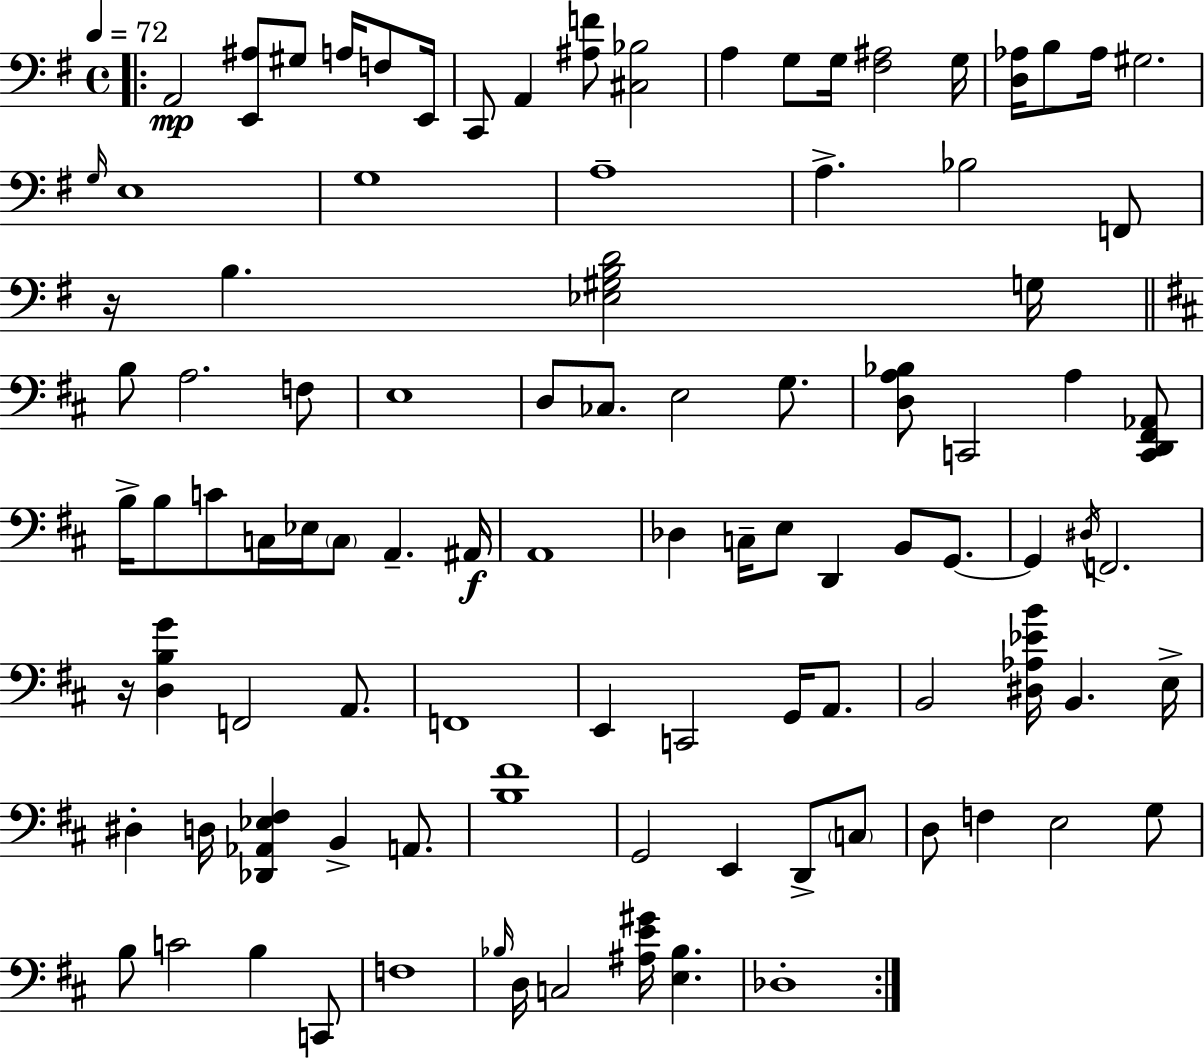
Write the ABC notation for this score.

X:1
T:
M:C
L:1/8
Q:1/4=72
K:G clef=bass
|: !mp!A,,4 [E,,^A,] ^G, =A,/2 =F, E,,/2 | C,, A,,2 [^A,=F] [^C,_B,]4 | A,2 G, G,/2 [F,^A,]4 G,/2 | [D,_A,]/2 B, _A,/2 ^G,6 |
{G,/2} E,8 | G,8 | !tenuto!A,8 | !accent!A,3 _B,4 =F,, |
z/2 B,3 [_E,^G,B,D]4 =G,/2 ||
K:D clef=bass
B, A,6 =F, | E,8 | D, _C,3/2 E,4 G,3/2 | [D,A,_B,] =C,,4 A,2 [=C,,D,,F,,_A,,] |
!accent!B,/2 B, =C =C,/2 _E,/2 =C, !tenuto!A,,3 !f!^A,,/2 | A,,8 | _D,2 !tenuto!=C,/2 E, =D,,2 B,, G,,3/2- | G,,2 {/^D,/2} =F,,6 |
z/2 [D,B,G]2 =F,,4 A,,3/2 | =F,,8 | E,,2 =C,,4 G,,/2 A,,3/2 | B,,4 [^D,_A,_EB]/2 B,,3 !accent!=E,/2 |
.^D,2 =D,/2 [_D,,_A,,_E,F,]2 !accent!B,,2 =A,,3/2 | [B,F]8 | G,,4 E,,2 !accent!D,, =C, | D, =F,2 E,4 G, |
B, =C4 B,2 =C,, | =F,8 | {_B,/2} D,/2 =C,4 [^A,E^G]/2 [E,_B,]3 | ._D,8 :|